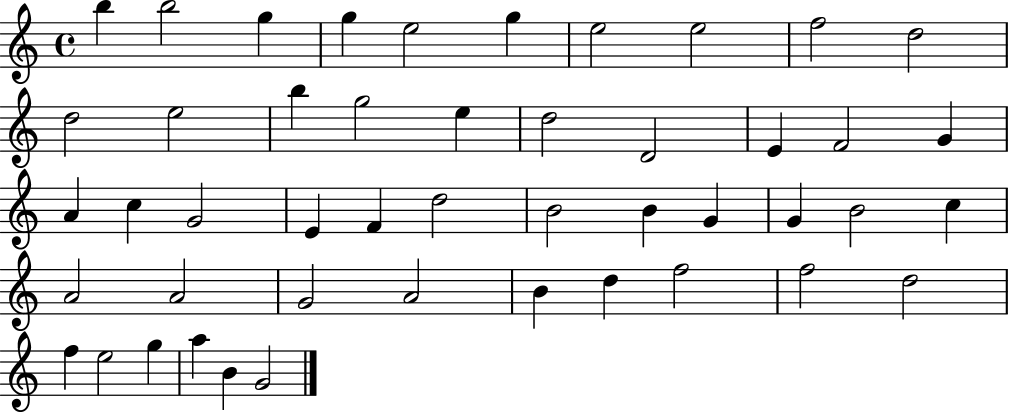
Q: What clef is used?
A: treble